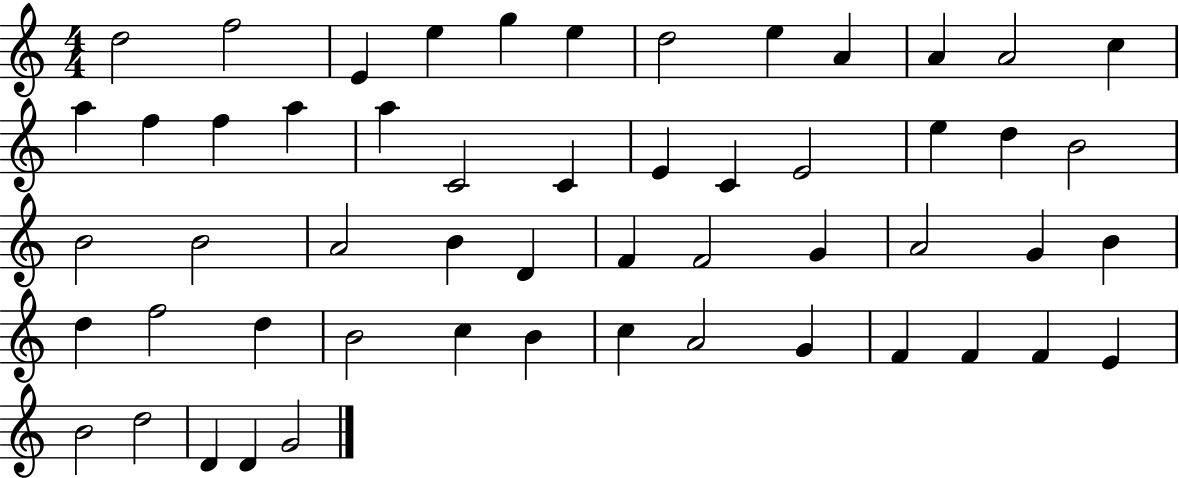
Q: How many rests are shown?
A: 0